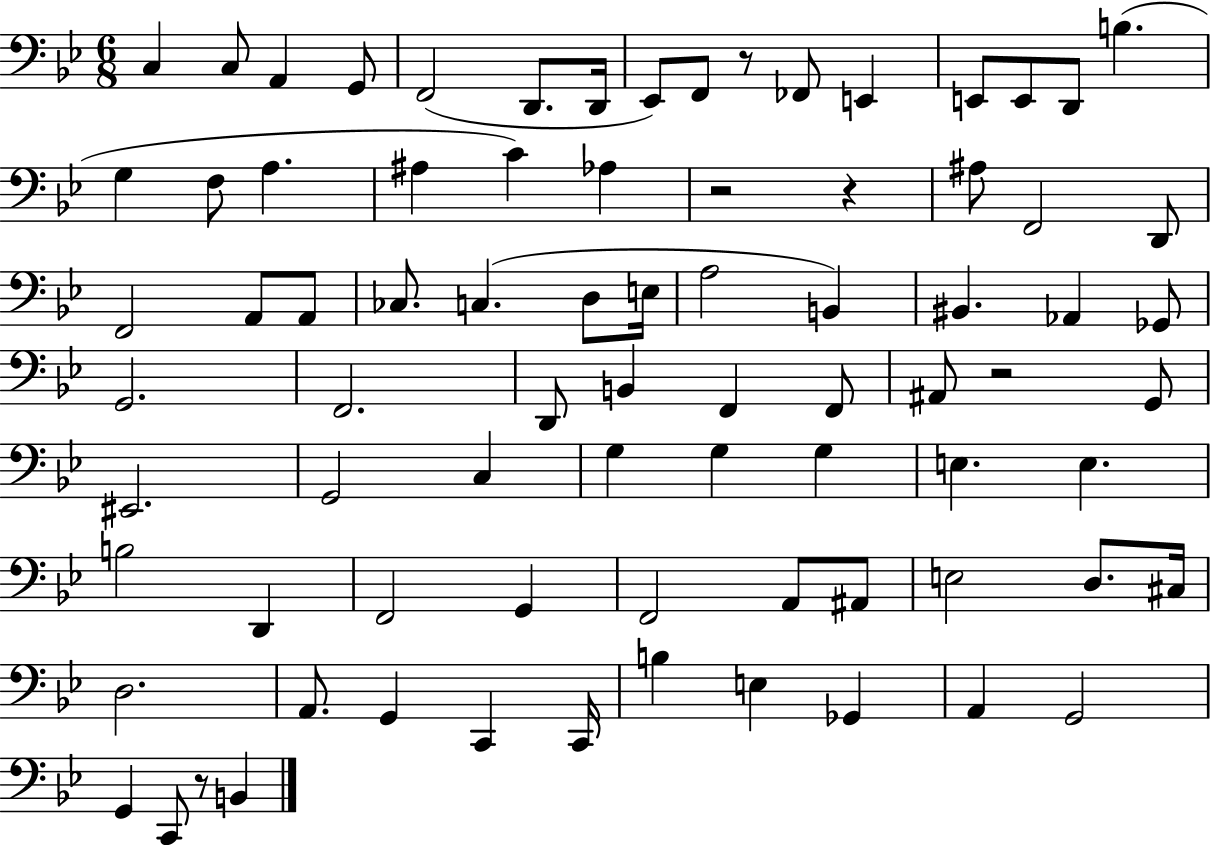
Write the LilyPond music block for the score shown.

{
  \clef bass
  \numericTimeSignature
  \time 6/8
  \key bes \major
  c4 c8 a,4 g,8 | f,2( d,8. d,16 | ees,8) f,8 r8 fes,8 e,4 | e,8 e,8 d,8 b4.( | \break g4 f8 a4. | ais4 c'4) aes4 | r2 r4 | ais8 f,2 d,8 | \break f,2 a,8 a,8 | ces8. c4.( d8 e16 | a2 b,4) | bis,4. aes,4 ges,8 | \break g,2. | f,2. | d,8 b,4 f,4 f,8 | ais,8 r2 g,8 | \break eis,2. | g,2 c4 | g4 g4 g4 | e4. e4. | \break b2 d,4 | f,2 g,4 | f,2 a,8 ais,8 | e2 d8. cis16 | \break d2. | a,8. g,4 c,4 c,16 | b4 e4 ges,4 | a,4 g,2 | \break g,4 c,8 r8 b,4 | \bar "|."
}